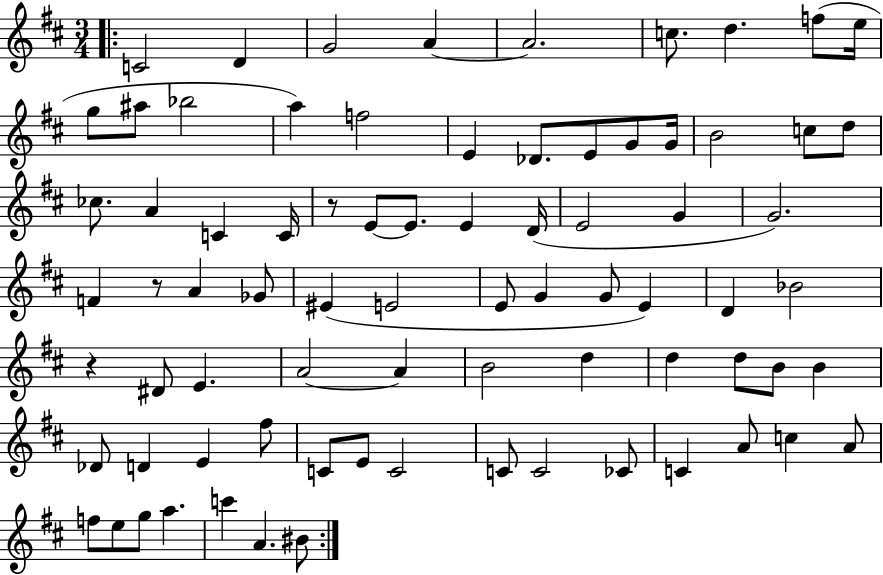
{
  \clef treble
  \numericTimeSignature
  \time 3/4
  \key d \major
  \repeat volta 2 { \bar ".|:" c'2 d'4 | g'2 a'4~ | a'2. | c''8. d''4. f''8( e''16 | \break g''8 ais''8 bes''2 | a''4) f''2 | e'4 des'8. e'8 g'8 g'16 | b'2 c''8 d''8 | \break ces''8. a'4 c'4 c'16 | r8 e'8~ e'8. e'4 d'16( | e'2 g'4 | g'2.) | \break f'4 r8 a'4 ges'8 | eis'4( e'2 | e'8 g'4 g'8 e'4) | d'4 bes'2 | \break r4 dis'8 e'4. | a'2~ a'4 | b'2 d''4 | d''4 d''8 b'8 b'4 | \break des'8 d'4 e'4 fis''8 | c'8 e'8 c'2 | c'8 c'2 ces'8 | c'4 a'8 c''4 a'8 | \break f''8 e''8 g''8 a''4. | c'''4 a'4. bis'8 | }
}